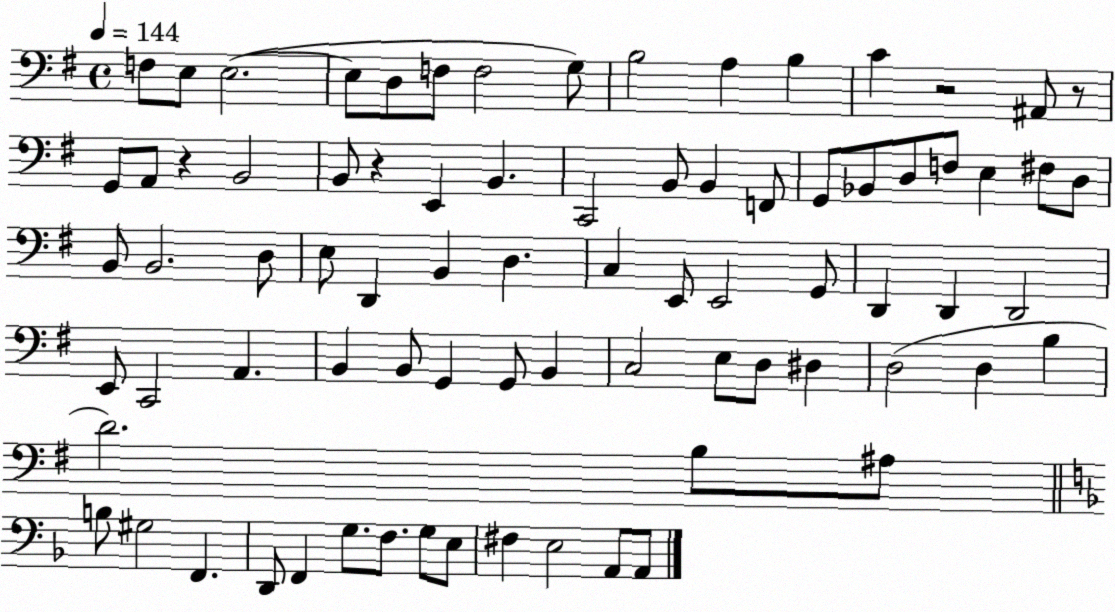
X:1
T:
M:C
L:1/8
Q:1/4=144
K:G clef=bass
=F, E, (E,6- | E, D, =F, =F,4 G,) | B,4 A,2 B,2 | C2 z4 ^A,, z |
G,, A,, z2 B,,4 | B,, z2 E,,2 B,,3 | C,,4 B,, B,,2 =F,, | G,, _B,, D, =F, E,2 ^F, D, |
B,, B,,6 D, | E, D,,2 B,,2 D,3 | C,2 E,, E,,4 G,, | D,,2 D,,2 D,,4 |
E,, C,,4 A,,3 | B,,2 B,, G,,2 G,, B,,2 | C,4 E, D, ^D,2 | (D,4 D,2 B,2 |
D6) B, ^A, ||
K:F clef=bass
=B, ^G,4 F,,3 | D,, F,,2 G,3/2 F,3/2 G, E, | ^F,2 E,4 A,, A,, |]